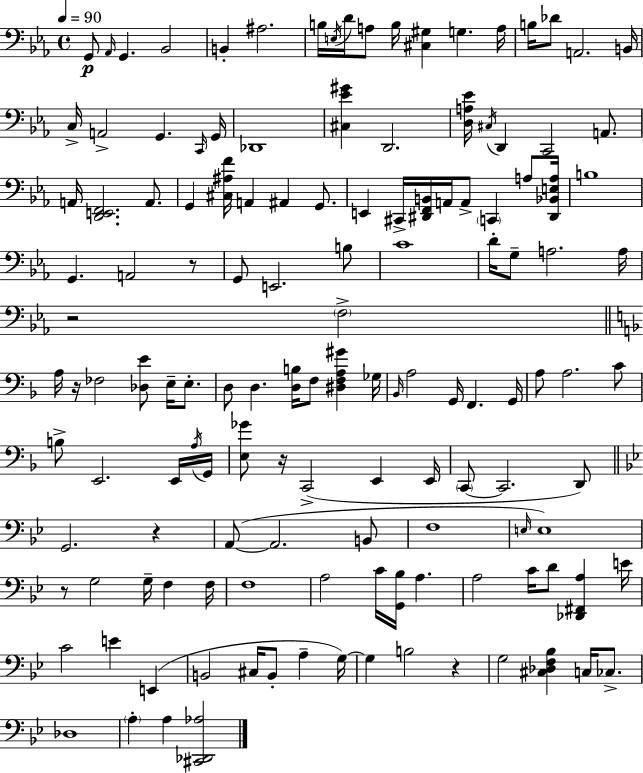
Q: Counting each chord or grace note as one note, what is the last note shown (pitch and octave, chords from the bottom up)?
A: [C#2,Db2,Ab3]